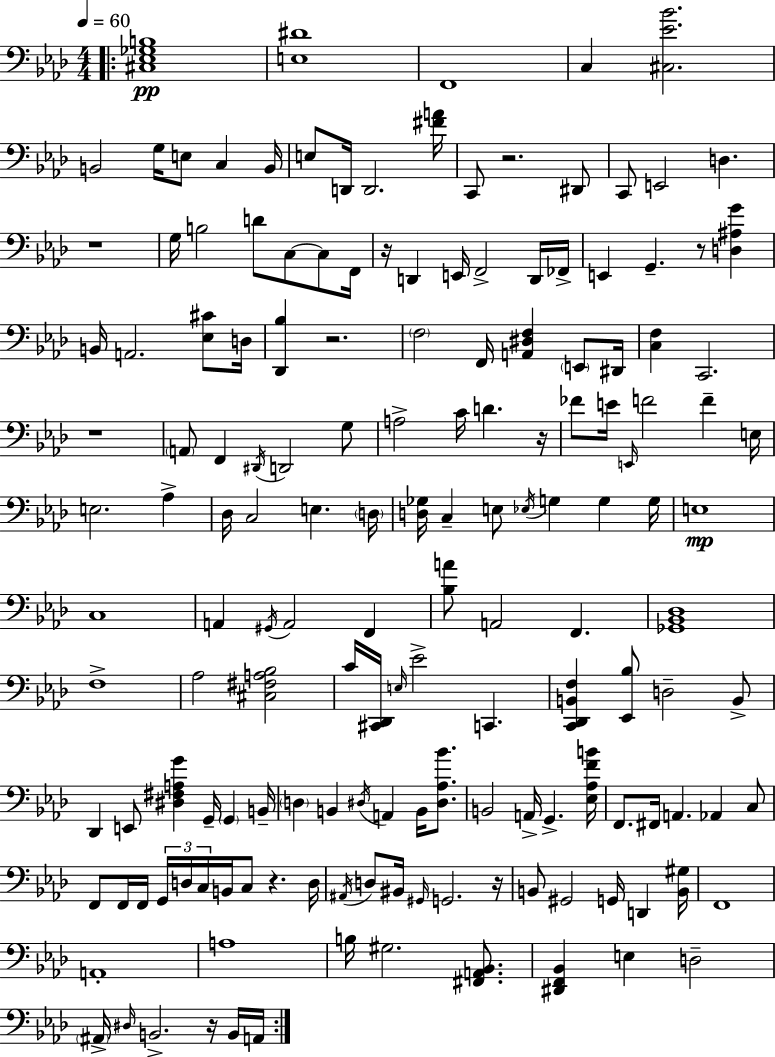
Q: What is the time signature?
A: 4/4